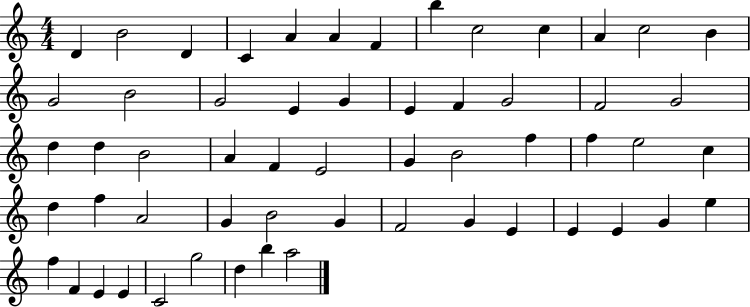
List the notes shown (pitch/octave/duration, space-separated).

D4/q B4/h D4/q C4/q A4/q A4/q F4/q B5/q C5/h C5/q A4/q C5/h B4/q G4/h B4/h G4/h E4/q G4/q E4/q F4/q G4/h F4/h G4/h D5/q D5/q B4/h A4/q F4/q E4/h G4/q B4/h F5/q F5/q E5/h C5/q D5/q F5/q A4/h G4/q B4/h G4/q F4/h G4/q E4/q E4/q E4/q G4/q E5/q F5/q F4/q E4/q E4/q C4/h G5/h D5/q B5/q A5/h